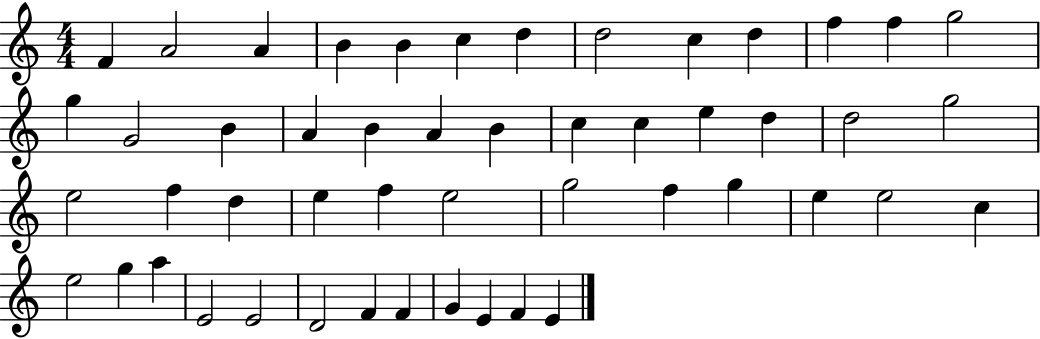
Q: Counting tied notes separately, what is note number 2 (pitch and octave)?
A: A4